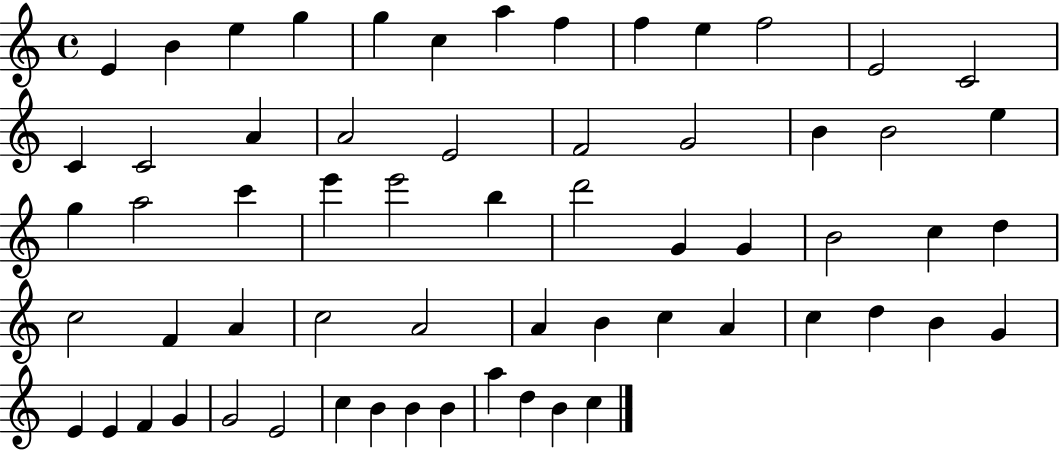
E4/q B4/q E5/q G5/q G5/q C5/q A5/q F5/q F5/q E5/q F5/h E4/h C4/h C4/q C4/h A4/q A4/h E4/h F4/h G4/h B4/q B4/h E5/q G5/q A5/h C6/q E6/q E6/h B5/q D6/h G4/q G4/q B4/h C5/q D5/q C5/h F4/q A4/q C5/h A4/h A4/q B4/q C5/q A4/q C5/q D5/q B4/q G4/q E4/q E4/q F4/q G4/q G4/h E4/h C5/q B4/q B4/q B4/q A5/q D5/q B4/q C5/q